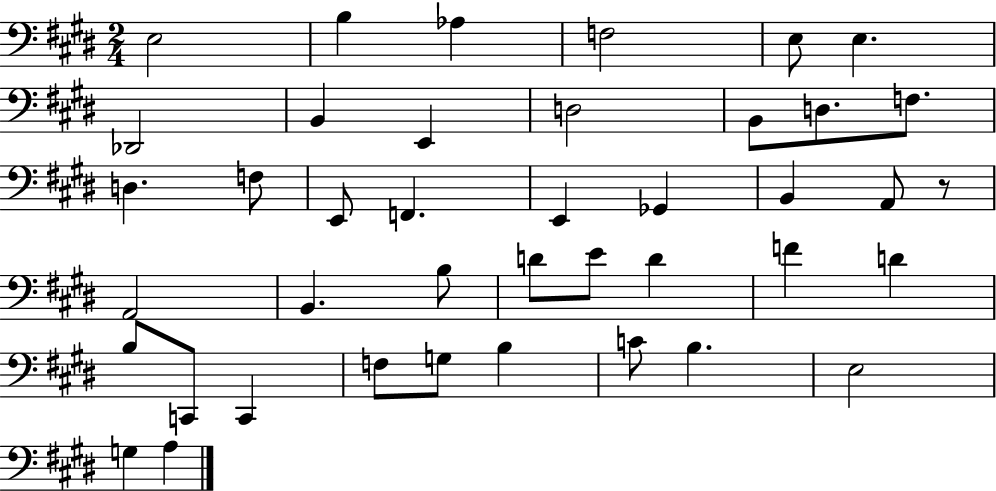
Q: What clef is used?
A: bass